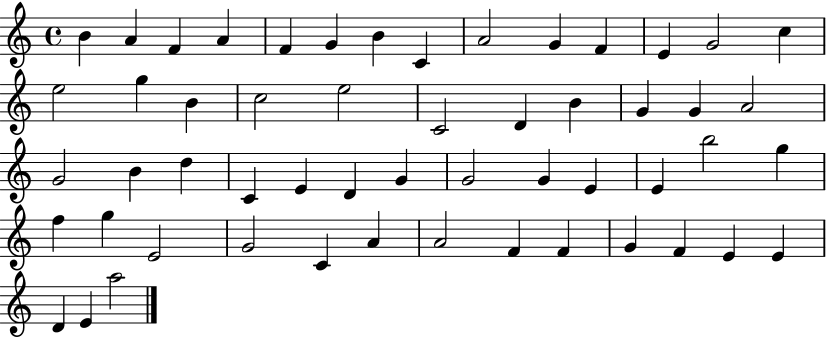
B4/q A4/q F4/q A4/q F4/q G4/q B4/q C4/q A4/h G4/q F4/q E4/q G4/h C5/q E5/h G5/q B4/q C5/h E5/h C4/h D4/q B4/q G4/q G4/q A4/h G4/h B4/q D5/q C4/q E4/q D4/q G4/q G4/h G4/q E4/q E4/q B5/h G5/q F5/q G5/q E4/h G4/h C4/q A4/q A4/h F4/q F4/q G4/q F4/q E4/q E4/q D4/q E4/q A5/h